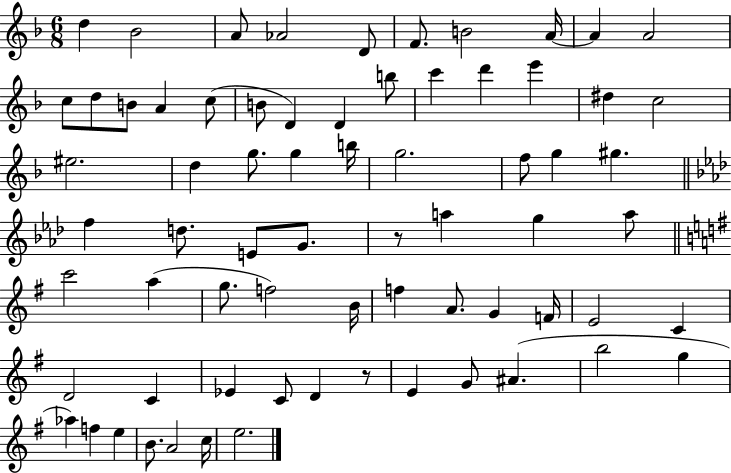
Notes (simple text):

D5/q Bb4/h A4/e Ab4/h D4/e F4/e. B4/h A4/s A4/q A4/h C5/e D5/e B4/e A4/q C5/e B4/e D4/q D4/q B5/e C6/q D6/q E6/q D#5/q C5/h E#5/h. D5/q G5/e. G5/q B5/s G5/h. F5/e G5/q G#5/q. F5/q D5/e. E4/e G4/e. R/e A5/q G5/q A5/e C6/h A5/q G5/e. F5/h B4/s F5/q A4/e. G4/q F4/s E4/h C4/q D4/h C4/q Eb4/q C4/e D4/q R/e E4/q G4/e A#4/q. B5/h G5/q Ab5/q F5/q E5/q B4/e. A4/h C5/s E5/h.